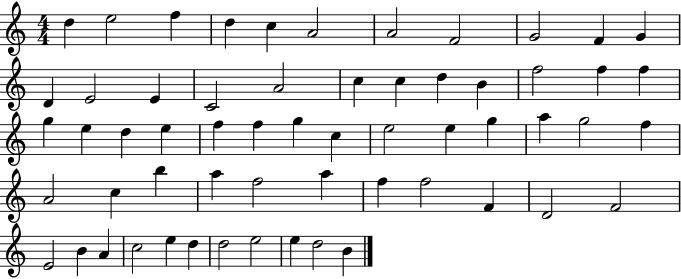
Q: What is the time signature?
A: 4/4